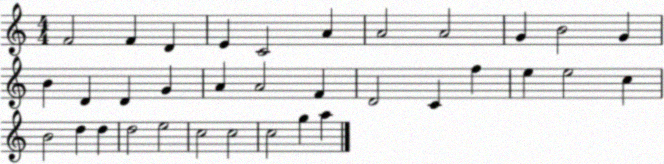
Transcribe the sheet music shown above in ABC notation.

X:1
T:
M:4/4
L:1/8
K:C
F4 F2 D2 | E2 C4 A2 | A4 A4 | G2 B4 G2 |
B2 D2 D2 G2 | A2 A4 F2 | D4 C2 f2 | e2 e4 c2 |
B4 d2 d2 | d4 e4 | c4 c4 | c4 g2 a2 |]